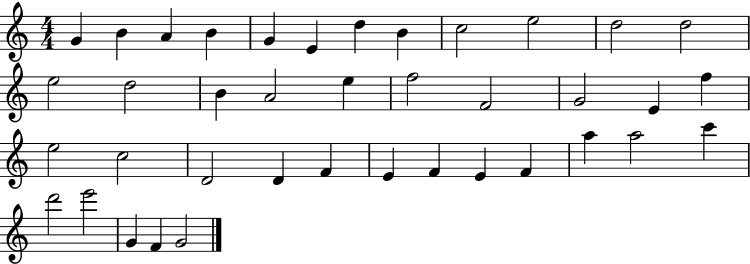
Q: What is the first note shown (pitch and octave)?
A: G4